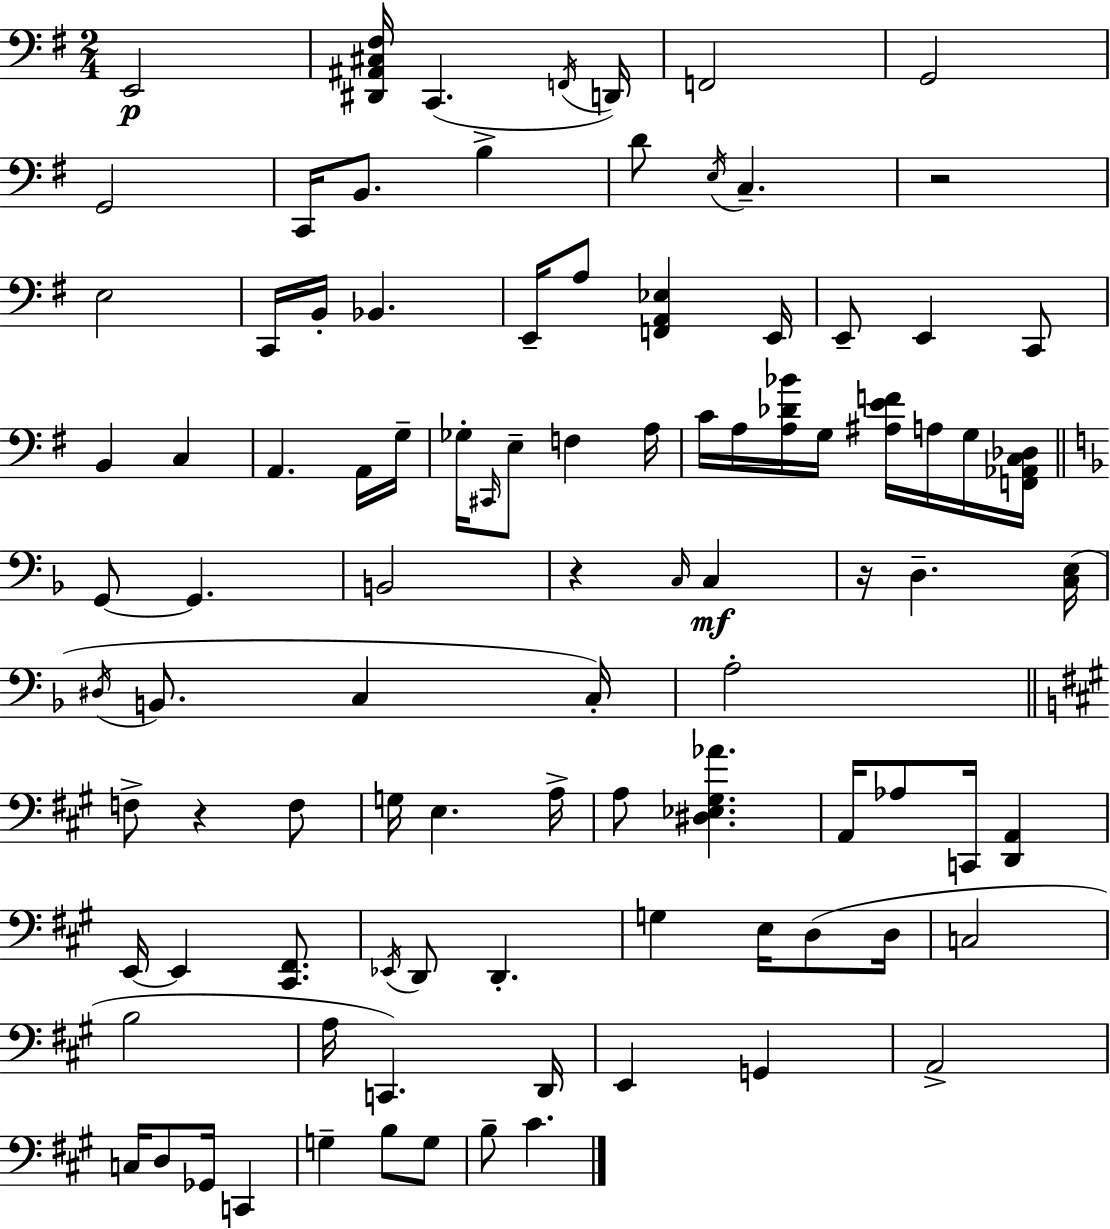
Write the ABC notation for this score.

X:1
T:
M:2/4
L:1/8
K:G clef=bass
!p!E,,4 | [^D,,^A,,^C,F,]/2 (=C,,3 {/=F,,/2} =D,,/2) | =F,,4 | G,,4 |
G,,4 | C,,/2 B,,3/2 !accent!B,2 | D {/E,/2} !tenuto!C,3 | z4 |
E,4 | C,,/2 .B,,/2 _B,,3 | !tenuto!E,,/2 A, [=F,,A,,_E,]2 =E,,/2 | !tenuto!E,, E,,2 C,, |
B,,2 C,2 | A,,3 A,,/2 !tenuto!G,/2 | ._G,/2 {^C,,/2} !tenuto!E, =F,2 A,/2 | C/2 A,/2 [A,_D_B]/2 G,/2 [^A,E=F]/2 =A,/2 G,/2 [=F,,_A,,C,_D,]/2 ||
K:F clef=bass
G,,- G,,3 | =B,,4 | z2 {C,/2} !mf!C,2 | z/2 !tenuto!D,3 ([C,E,]/2 |
{/^D,/2} =B,,3/2 C,2 .C,/2) | .A,4 ||
K:A clef=bass
!accent!=F, z2 =F, | =G,/2 E,3 !accent!A,/2 | A, [^D,_E,G,_A]3 | A,,/2 _A, =C,,/2 [D,,=A,,]2 |
E,,/2- E,,2 [C,,F,,]3/2 | {/_E,,/2} D,, .D,,3 | =G,2 E,/2 (D, D,/2 | =C,4 |
B,4 | A,/2 =C,,3) D,,/2 | E,,2 =G,,2 | !accent!A,,4 |
=C,/2 D, _G,,/2 =C,,2 | !tenuto!=G,2 B, =G, | !tenuto!B, C3 |]